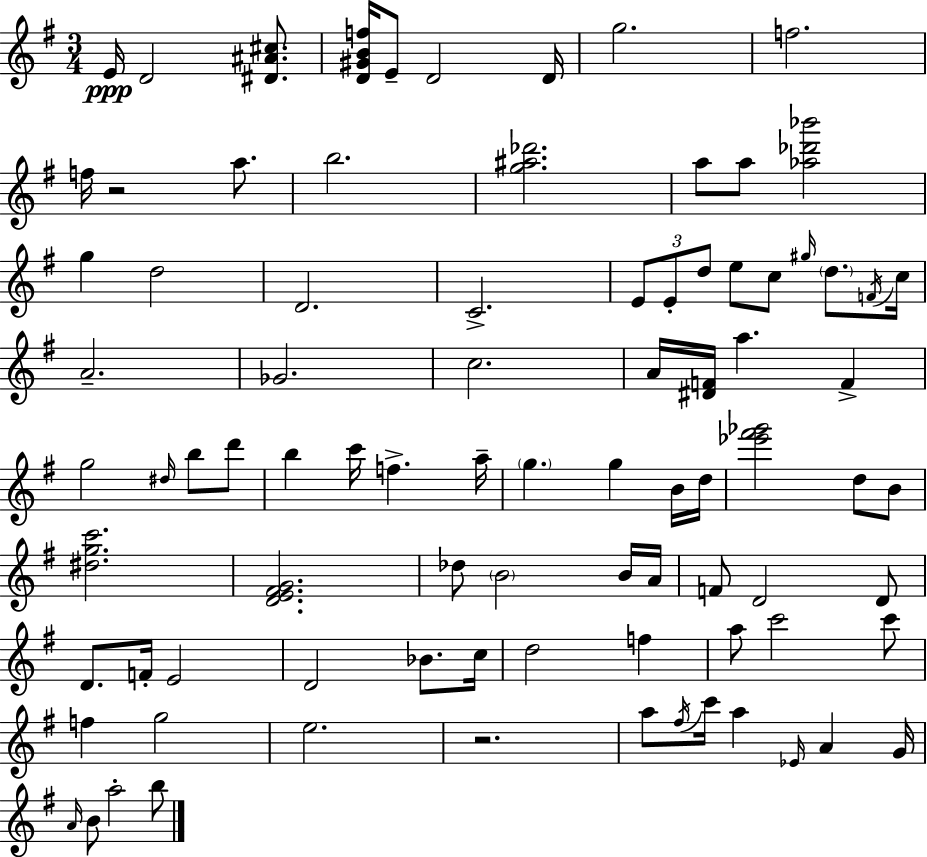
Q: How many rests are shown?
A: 2